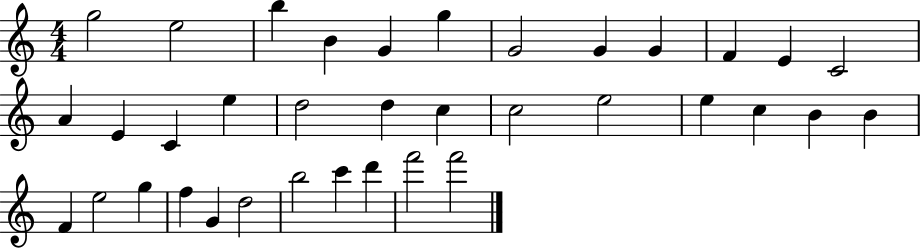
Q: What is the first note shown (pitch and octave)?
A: G5